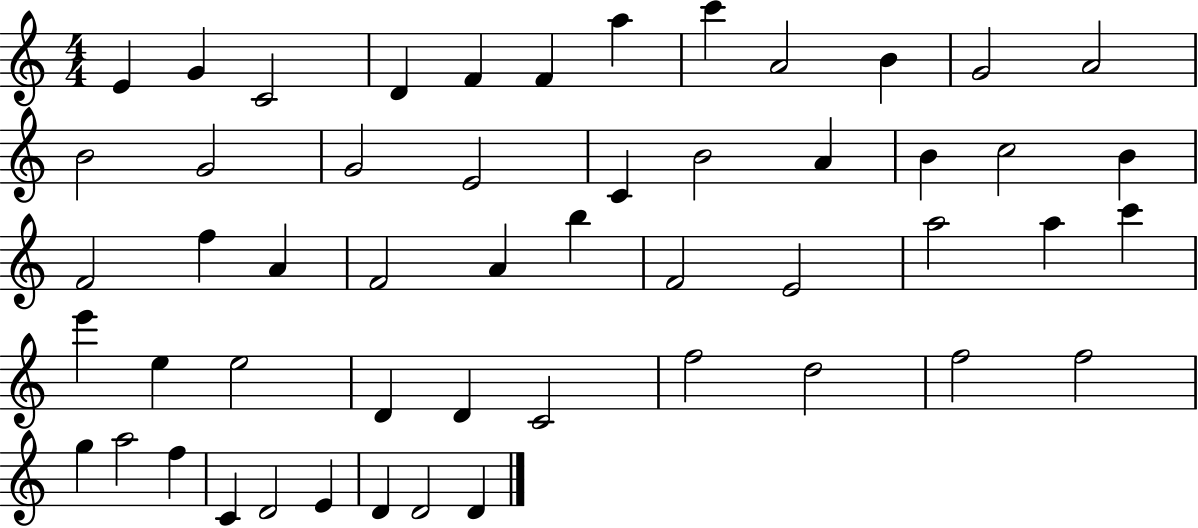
X:1
T:
M:4/4
L:1/8
K:C
E2 G2 C4 | D2 F2 F2 a2 | c'2 A4 B2 | G4 A4 |
B4 G4 | G4 E4 | C2 B4 A2 | B2 c4 B2 |
F4 f2 A2 | F4 A2 b2 | F4 E4 | a4 a2 c'2 |
e'2 e2 e4 | D2 D2 C4 | f4 d4 | f4 f4 |
g2 a4 f2 | C2 D4 E2 | D2 D4 D2 |]